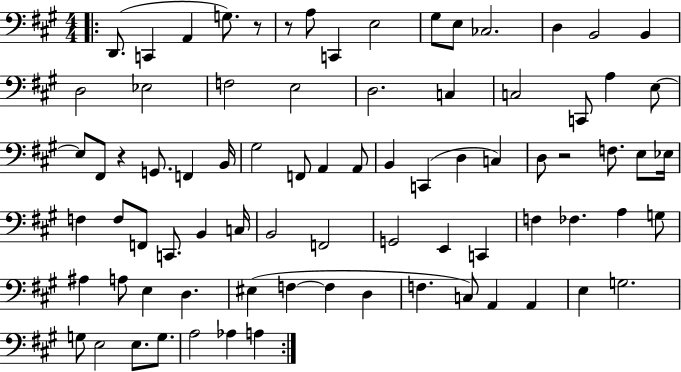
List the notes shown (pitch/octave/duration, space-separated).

D2/e. C2/q A2/q G3/e. R/e R/e A3/e C2/q E3/h G#3/e E3/e Cb3/h. D3/q B2/h B2/q D3/h Eb3/h F3/h E3/h D3/h. C3/q C3/h C2/e A3/q E3/e E3/e F#2/e R/q G2/e. F2/q B2/s G#3/h F2/e A2/q A2/e B2/q C2/q D3/q C3/q D3/e R/h F3/e. E3/e Eb3/s F3/q F3/e F2/e C2/e. B2/q C3/s B2/h F2/h G2/h E2/q C2/q F3/q Fb3/q. A3/q G3/e A#3/q A3/e E3/q D3/q. E#3/q F3/q F3/q D3/q F3/q. C3/e A2/q A2/q E3/q G3/h. G3/e E3/h E3/e. G3/e. A3/h Ab3/q A3/q